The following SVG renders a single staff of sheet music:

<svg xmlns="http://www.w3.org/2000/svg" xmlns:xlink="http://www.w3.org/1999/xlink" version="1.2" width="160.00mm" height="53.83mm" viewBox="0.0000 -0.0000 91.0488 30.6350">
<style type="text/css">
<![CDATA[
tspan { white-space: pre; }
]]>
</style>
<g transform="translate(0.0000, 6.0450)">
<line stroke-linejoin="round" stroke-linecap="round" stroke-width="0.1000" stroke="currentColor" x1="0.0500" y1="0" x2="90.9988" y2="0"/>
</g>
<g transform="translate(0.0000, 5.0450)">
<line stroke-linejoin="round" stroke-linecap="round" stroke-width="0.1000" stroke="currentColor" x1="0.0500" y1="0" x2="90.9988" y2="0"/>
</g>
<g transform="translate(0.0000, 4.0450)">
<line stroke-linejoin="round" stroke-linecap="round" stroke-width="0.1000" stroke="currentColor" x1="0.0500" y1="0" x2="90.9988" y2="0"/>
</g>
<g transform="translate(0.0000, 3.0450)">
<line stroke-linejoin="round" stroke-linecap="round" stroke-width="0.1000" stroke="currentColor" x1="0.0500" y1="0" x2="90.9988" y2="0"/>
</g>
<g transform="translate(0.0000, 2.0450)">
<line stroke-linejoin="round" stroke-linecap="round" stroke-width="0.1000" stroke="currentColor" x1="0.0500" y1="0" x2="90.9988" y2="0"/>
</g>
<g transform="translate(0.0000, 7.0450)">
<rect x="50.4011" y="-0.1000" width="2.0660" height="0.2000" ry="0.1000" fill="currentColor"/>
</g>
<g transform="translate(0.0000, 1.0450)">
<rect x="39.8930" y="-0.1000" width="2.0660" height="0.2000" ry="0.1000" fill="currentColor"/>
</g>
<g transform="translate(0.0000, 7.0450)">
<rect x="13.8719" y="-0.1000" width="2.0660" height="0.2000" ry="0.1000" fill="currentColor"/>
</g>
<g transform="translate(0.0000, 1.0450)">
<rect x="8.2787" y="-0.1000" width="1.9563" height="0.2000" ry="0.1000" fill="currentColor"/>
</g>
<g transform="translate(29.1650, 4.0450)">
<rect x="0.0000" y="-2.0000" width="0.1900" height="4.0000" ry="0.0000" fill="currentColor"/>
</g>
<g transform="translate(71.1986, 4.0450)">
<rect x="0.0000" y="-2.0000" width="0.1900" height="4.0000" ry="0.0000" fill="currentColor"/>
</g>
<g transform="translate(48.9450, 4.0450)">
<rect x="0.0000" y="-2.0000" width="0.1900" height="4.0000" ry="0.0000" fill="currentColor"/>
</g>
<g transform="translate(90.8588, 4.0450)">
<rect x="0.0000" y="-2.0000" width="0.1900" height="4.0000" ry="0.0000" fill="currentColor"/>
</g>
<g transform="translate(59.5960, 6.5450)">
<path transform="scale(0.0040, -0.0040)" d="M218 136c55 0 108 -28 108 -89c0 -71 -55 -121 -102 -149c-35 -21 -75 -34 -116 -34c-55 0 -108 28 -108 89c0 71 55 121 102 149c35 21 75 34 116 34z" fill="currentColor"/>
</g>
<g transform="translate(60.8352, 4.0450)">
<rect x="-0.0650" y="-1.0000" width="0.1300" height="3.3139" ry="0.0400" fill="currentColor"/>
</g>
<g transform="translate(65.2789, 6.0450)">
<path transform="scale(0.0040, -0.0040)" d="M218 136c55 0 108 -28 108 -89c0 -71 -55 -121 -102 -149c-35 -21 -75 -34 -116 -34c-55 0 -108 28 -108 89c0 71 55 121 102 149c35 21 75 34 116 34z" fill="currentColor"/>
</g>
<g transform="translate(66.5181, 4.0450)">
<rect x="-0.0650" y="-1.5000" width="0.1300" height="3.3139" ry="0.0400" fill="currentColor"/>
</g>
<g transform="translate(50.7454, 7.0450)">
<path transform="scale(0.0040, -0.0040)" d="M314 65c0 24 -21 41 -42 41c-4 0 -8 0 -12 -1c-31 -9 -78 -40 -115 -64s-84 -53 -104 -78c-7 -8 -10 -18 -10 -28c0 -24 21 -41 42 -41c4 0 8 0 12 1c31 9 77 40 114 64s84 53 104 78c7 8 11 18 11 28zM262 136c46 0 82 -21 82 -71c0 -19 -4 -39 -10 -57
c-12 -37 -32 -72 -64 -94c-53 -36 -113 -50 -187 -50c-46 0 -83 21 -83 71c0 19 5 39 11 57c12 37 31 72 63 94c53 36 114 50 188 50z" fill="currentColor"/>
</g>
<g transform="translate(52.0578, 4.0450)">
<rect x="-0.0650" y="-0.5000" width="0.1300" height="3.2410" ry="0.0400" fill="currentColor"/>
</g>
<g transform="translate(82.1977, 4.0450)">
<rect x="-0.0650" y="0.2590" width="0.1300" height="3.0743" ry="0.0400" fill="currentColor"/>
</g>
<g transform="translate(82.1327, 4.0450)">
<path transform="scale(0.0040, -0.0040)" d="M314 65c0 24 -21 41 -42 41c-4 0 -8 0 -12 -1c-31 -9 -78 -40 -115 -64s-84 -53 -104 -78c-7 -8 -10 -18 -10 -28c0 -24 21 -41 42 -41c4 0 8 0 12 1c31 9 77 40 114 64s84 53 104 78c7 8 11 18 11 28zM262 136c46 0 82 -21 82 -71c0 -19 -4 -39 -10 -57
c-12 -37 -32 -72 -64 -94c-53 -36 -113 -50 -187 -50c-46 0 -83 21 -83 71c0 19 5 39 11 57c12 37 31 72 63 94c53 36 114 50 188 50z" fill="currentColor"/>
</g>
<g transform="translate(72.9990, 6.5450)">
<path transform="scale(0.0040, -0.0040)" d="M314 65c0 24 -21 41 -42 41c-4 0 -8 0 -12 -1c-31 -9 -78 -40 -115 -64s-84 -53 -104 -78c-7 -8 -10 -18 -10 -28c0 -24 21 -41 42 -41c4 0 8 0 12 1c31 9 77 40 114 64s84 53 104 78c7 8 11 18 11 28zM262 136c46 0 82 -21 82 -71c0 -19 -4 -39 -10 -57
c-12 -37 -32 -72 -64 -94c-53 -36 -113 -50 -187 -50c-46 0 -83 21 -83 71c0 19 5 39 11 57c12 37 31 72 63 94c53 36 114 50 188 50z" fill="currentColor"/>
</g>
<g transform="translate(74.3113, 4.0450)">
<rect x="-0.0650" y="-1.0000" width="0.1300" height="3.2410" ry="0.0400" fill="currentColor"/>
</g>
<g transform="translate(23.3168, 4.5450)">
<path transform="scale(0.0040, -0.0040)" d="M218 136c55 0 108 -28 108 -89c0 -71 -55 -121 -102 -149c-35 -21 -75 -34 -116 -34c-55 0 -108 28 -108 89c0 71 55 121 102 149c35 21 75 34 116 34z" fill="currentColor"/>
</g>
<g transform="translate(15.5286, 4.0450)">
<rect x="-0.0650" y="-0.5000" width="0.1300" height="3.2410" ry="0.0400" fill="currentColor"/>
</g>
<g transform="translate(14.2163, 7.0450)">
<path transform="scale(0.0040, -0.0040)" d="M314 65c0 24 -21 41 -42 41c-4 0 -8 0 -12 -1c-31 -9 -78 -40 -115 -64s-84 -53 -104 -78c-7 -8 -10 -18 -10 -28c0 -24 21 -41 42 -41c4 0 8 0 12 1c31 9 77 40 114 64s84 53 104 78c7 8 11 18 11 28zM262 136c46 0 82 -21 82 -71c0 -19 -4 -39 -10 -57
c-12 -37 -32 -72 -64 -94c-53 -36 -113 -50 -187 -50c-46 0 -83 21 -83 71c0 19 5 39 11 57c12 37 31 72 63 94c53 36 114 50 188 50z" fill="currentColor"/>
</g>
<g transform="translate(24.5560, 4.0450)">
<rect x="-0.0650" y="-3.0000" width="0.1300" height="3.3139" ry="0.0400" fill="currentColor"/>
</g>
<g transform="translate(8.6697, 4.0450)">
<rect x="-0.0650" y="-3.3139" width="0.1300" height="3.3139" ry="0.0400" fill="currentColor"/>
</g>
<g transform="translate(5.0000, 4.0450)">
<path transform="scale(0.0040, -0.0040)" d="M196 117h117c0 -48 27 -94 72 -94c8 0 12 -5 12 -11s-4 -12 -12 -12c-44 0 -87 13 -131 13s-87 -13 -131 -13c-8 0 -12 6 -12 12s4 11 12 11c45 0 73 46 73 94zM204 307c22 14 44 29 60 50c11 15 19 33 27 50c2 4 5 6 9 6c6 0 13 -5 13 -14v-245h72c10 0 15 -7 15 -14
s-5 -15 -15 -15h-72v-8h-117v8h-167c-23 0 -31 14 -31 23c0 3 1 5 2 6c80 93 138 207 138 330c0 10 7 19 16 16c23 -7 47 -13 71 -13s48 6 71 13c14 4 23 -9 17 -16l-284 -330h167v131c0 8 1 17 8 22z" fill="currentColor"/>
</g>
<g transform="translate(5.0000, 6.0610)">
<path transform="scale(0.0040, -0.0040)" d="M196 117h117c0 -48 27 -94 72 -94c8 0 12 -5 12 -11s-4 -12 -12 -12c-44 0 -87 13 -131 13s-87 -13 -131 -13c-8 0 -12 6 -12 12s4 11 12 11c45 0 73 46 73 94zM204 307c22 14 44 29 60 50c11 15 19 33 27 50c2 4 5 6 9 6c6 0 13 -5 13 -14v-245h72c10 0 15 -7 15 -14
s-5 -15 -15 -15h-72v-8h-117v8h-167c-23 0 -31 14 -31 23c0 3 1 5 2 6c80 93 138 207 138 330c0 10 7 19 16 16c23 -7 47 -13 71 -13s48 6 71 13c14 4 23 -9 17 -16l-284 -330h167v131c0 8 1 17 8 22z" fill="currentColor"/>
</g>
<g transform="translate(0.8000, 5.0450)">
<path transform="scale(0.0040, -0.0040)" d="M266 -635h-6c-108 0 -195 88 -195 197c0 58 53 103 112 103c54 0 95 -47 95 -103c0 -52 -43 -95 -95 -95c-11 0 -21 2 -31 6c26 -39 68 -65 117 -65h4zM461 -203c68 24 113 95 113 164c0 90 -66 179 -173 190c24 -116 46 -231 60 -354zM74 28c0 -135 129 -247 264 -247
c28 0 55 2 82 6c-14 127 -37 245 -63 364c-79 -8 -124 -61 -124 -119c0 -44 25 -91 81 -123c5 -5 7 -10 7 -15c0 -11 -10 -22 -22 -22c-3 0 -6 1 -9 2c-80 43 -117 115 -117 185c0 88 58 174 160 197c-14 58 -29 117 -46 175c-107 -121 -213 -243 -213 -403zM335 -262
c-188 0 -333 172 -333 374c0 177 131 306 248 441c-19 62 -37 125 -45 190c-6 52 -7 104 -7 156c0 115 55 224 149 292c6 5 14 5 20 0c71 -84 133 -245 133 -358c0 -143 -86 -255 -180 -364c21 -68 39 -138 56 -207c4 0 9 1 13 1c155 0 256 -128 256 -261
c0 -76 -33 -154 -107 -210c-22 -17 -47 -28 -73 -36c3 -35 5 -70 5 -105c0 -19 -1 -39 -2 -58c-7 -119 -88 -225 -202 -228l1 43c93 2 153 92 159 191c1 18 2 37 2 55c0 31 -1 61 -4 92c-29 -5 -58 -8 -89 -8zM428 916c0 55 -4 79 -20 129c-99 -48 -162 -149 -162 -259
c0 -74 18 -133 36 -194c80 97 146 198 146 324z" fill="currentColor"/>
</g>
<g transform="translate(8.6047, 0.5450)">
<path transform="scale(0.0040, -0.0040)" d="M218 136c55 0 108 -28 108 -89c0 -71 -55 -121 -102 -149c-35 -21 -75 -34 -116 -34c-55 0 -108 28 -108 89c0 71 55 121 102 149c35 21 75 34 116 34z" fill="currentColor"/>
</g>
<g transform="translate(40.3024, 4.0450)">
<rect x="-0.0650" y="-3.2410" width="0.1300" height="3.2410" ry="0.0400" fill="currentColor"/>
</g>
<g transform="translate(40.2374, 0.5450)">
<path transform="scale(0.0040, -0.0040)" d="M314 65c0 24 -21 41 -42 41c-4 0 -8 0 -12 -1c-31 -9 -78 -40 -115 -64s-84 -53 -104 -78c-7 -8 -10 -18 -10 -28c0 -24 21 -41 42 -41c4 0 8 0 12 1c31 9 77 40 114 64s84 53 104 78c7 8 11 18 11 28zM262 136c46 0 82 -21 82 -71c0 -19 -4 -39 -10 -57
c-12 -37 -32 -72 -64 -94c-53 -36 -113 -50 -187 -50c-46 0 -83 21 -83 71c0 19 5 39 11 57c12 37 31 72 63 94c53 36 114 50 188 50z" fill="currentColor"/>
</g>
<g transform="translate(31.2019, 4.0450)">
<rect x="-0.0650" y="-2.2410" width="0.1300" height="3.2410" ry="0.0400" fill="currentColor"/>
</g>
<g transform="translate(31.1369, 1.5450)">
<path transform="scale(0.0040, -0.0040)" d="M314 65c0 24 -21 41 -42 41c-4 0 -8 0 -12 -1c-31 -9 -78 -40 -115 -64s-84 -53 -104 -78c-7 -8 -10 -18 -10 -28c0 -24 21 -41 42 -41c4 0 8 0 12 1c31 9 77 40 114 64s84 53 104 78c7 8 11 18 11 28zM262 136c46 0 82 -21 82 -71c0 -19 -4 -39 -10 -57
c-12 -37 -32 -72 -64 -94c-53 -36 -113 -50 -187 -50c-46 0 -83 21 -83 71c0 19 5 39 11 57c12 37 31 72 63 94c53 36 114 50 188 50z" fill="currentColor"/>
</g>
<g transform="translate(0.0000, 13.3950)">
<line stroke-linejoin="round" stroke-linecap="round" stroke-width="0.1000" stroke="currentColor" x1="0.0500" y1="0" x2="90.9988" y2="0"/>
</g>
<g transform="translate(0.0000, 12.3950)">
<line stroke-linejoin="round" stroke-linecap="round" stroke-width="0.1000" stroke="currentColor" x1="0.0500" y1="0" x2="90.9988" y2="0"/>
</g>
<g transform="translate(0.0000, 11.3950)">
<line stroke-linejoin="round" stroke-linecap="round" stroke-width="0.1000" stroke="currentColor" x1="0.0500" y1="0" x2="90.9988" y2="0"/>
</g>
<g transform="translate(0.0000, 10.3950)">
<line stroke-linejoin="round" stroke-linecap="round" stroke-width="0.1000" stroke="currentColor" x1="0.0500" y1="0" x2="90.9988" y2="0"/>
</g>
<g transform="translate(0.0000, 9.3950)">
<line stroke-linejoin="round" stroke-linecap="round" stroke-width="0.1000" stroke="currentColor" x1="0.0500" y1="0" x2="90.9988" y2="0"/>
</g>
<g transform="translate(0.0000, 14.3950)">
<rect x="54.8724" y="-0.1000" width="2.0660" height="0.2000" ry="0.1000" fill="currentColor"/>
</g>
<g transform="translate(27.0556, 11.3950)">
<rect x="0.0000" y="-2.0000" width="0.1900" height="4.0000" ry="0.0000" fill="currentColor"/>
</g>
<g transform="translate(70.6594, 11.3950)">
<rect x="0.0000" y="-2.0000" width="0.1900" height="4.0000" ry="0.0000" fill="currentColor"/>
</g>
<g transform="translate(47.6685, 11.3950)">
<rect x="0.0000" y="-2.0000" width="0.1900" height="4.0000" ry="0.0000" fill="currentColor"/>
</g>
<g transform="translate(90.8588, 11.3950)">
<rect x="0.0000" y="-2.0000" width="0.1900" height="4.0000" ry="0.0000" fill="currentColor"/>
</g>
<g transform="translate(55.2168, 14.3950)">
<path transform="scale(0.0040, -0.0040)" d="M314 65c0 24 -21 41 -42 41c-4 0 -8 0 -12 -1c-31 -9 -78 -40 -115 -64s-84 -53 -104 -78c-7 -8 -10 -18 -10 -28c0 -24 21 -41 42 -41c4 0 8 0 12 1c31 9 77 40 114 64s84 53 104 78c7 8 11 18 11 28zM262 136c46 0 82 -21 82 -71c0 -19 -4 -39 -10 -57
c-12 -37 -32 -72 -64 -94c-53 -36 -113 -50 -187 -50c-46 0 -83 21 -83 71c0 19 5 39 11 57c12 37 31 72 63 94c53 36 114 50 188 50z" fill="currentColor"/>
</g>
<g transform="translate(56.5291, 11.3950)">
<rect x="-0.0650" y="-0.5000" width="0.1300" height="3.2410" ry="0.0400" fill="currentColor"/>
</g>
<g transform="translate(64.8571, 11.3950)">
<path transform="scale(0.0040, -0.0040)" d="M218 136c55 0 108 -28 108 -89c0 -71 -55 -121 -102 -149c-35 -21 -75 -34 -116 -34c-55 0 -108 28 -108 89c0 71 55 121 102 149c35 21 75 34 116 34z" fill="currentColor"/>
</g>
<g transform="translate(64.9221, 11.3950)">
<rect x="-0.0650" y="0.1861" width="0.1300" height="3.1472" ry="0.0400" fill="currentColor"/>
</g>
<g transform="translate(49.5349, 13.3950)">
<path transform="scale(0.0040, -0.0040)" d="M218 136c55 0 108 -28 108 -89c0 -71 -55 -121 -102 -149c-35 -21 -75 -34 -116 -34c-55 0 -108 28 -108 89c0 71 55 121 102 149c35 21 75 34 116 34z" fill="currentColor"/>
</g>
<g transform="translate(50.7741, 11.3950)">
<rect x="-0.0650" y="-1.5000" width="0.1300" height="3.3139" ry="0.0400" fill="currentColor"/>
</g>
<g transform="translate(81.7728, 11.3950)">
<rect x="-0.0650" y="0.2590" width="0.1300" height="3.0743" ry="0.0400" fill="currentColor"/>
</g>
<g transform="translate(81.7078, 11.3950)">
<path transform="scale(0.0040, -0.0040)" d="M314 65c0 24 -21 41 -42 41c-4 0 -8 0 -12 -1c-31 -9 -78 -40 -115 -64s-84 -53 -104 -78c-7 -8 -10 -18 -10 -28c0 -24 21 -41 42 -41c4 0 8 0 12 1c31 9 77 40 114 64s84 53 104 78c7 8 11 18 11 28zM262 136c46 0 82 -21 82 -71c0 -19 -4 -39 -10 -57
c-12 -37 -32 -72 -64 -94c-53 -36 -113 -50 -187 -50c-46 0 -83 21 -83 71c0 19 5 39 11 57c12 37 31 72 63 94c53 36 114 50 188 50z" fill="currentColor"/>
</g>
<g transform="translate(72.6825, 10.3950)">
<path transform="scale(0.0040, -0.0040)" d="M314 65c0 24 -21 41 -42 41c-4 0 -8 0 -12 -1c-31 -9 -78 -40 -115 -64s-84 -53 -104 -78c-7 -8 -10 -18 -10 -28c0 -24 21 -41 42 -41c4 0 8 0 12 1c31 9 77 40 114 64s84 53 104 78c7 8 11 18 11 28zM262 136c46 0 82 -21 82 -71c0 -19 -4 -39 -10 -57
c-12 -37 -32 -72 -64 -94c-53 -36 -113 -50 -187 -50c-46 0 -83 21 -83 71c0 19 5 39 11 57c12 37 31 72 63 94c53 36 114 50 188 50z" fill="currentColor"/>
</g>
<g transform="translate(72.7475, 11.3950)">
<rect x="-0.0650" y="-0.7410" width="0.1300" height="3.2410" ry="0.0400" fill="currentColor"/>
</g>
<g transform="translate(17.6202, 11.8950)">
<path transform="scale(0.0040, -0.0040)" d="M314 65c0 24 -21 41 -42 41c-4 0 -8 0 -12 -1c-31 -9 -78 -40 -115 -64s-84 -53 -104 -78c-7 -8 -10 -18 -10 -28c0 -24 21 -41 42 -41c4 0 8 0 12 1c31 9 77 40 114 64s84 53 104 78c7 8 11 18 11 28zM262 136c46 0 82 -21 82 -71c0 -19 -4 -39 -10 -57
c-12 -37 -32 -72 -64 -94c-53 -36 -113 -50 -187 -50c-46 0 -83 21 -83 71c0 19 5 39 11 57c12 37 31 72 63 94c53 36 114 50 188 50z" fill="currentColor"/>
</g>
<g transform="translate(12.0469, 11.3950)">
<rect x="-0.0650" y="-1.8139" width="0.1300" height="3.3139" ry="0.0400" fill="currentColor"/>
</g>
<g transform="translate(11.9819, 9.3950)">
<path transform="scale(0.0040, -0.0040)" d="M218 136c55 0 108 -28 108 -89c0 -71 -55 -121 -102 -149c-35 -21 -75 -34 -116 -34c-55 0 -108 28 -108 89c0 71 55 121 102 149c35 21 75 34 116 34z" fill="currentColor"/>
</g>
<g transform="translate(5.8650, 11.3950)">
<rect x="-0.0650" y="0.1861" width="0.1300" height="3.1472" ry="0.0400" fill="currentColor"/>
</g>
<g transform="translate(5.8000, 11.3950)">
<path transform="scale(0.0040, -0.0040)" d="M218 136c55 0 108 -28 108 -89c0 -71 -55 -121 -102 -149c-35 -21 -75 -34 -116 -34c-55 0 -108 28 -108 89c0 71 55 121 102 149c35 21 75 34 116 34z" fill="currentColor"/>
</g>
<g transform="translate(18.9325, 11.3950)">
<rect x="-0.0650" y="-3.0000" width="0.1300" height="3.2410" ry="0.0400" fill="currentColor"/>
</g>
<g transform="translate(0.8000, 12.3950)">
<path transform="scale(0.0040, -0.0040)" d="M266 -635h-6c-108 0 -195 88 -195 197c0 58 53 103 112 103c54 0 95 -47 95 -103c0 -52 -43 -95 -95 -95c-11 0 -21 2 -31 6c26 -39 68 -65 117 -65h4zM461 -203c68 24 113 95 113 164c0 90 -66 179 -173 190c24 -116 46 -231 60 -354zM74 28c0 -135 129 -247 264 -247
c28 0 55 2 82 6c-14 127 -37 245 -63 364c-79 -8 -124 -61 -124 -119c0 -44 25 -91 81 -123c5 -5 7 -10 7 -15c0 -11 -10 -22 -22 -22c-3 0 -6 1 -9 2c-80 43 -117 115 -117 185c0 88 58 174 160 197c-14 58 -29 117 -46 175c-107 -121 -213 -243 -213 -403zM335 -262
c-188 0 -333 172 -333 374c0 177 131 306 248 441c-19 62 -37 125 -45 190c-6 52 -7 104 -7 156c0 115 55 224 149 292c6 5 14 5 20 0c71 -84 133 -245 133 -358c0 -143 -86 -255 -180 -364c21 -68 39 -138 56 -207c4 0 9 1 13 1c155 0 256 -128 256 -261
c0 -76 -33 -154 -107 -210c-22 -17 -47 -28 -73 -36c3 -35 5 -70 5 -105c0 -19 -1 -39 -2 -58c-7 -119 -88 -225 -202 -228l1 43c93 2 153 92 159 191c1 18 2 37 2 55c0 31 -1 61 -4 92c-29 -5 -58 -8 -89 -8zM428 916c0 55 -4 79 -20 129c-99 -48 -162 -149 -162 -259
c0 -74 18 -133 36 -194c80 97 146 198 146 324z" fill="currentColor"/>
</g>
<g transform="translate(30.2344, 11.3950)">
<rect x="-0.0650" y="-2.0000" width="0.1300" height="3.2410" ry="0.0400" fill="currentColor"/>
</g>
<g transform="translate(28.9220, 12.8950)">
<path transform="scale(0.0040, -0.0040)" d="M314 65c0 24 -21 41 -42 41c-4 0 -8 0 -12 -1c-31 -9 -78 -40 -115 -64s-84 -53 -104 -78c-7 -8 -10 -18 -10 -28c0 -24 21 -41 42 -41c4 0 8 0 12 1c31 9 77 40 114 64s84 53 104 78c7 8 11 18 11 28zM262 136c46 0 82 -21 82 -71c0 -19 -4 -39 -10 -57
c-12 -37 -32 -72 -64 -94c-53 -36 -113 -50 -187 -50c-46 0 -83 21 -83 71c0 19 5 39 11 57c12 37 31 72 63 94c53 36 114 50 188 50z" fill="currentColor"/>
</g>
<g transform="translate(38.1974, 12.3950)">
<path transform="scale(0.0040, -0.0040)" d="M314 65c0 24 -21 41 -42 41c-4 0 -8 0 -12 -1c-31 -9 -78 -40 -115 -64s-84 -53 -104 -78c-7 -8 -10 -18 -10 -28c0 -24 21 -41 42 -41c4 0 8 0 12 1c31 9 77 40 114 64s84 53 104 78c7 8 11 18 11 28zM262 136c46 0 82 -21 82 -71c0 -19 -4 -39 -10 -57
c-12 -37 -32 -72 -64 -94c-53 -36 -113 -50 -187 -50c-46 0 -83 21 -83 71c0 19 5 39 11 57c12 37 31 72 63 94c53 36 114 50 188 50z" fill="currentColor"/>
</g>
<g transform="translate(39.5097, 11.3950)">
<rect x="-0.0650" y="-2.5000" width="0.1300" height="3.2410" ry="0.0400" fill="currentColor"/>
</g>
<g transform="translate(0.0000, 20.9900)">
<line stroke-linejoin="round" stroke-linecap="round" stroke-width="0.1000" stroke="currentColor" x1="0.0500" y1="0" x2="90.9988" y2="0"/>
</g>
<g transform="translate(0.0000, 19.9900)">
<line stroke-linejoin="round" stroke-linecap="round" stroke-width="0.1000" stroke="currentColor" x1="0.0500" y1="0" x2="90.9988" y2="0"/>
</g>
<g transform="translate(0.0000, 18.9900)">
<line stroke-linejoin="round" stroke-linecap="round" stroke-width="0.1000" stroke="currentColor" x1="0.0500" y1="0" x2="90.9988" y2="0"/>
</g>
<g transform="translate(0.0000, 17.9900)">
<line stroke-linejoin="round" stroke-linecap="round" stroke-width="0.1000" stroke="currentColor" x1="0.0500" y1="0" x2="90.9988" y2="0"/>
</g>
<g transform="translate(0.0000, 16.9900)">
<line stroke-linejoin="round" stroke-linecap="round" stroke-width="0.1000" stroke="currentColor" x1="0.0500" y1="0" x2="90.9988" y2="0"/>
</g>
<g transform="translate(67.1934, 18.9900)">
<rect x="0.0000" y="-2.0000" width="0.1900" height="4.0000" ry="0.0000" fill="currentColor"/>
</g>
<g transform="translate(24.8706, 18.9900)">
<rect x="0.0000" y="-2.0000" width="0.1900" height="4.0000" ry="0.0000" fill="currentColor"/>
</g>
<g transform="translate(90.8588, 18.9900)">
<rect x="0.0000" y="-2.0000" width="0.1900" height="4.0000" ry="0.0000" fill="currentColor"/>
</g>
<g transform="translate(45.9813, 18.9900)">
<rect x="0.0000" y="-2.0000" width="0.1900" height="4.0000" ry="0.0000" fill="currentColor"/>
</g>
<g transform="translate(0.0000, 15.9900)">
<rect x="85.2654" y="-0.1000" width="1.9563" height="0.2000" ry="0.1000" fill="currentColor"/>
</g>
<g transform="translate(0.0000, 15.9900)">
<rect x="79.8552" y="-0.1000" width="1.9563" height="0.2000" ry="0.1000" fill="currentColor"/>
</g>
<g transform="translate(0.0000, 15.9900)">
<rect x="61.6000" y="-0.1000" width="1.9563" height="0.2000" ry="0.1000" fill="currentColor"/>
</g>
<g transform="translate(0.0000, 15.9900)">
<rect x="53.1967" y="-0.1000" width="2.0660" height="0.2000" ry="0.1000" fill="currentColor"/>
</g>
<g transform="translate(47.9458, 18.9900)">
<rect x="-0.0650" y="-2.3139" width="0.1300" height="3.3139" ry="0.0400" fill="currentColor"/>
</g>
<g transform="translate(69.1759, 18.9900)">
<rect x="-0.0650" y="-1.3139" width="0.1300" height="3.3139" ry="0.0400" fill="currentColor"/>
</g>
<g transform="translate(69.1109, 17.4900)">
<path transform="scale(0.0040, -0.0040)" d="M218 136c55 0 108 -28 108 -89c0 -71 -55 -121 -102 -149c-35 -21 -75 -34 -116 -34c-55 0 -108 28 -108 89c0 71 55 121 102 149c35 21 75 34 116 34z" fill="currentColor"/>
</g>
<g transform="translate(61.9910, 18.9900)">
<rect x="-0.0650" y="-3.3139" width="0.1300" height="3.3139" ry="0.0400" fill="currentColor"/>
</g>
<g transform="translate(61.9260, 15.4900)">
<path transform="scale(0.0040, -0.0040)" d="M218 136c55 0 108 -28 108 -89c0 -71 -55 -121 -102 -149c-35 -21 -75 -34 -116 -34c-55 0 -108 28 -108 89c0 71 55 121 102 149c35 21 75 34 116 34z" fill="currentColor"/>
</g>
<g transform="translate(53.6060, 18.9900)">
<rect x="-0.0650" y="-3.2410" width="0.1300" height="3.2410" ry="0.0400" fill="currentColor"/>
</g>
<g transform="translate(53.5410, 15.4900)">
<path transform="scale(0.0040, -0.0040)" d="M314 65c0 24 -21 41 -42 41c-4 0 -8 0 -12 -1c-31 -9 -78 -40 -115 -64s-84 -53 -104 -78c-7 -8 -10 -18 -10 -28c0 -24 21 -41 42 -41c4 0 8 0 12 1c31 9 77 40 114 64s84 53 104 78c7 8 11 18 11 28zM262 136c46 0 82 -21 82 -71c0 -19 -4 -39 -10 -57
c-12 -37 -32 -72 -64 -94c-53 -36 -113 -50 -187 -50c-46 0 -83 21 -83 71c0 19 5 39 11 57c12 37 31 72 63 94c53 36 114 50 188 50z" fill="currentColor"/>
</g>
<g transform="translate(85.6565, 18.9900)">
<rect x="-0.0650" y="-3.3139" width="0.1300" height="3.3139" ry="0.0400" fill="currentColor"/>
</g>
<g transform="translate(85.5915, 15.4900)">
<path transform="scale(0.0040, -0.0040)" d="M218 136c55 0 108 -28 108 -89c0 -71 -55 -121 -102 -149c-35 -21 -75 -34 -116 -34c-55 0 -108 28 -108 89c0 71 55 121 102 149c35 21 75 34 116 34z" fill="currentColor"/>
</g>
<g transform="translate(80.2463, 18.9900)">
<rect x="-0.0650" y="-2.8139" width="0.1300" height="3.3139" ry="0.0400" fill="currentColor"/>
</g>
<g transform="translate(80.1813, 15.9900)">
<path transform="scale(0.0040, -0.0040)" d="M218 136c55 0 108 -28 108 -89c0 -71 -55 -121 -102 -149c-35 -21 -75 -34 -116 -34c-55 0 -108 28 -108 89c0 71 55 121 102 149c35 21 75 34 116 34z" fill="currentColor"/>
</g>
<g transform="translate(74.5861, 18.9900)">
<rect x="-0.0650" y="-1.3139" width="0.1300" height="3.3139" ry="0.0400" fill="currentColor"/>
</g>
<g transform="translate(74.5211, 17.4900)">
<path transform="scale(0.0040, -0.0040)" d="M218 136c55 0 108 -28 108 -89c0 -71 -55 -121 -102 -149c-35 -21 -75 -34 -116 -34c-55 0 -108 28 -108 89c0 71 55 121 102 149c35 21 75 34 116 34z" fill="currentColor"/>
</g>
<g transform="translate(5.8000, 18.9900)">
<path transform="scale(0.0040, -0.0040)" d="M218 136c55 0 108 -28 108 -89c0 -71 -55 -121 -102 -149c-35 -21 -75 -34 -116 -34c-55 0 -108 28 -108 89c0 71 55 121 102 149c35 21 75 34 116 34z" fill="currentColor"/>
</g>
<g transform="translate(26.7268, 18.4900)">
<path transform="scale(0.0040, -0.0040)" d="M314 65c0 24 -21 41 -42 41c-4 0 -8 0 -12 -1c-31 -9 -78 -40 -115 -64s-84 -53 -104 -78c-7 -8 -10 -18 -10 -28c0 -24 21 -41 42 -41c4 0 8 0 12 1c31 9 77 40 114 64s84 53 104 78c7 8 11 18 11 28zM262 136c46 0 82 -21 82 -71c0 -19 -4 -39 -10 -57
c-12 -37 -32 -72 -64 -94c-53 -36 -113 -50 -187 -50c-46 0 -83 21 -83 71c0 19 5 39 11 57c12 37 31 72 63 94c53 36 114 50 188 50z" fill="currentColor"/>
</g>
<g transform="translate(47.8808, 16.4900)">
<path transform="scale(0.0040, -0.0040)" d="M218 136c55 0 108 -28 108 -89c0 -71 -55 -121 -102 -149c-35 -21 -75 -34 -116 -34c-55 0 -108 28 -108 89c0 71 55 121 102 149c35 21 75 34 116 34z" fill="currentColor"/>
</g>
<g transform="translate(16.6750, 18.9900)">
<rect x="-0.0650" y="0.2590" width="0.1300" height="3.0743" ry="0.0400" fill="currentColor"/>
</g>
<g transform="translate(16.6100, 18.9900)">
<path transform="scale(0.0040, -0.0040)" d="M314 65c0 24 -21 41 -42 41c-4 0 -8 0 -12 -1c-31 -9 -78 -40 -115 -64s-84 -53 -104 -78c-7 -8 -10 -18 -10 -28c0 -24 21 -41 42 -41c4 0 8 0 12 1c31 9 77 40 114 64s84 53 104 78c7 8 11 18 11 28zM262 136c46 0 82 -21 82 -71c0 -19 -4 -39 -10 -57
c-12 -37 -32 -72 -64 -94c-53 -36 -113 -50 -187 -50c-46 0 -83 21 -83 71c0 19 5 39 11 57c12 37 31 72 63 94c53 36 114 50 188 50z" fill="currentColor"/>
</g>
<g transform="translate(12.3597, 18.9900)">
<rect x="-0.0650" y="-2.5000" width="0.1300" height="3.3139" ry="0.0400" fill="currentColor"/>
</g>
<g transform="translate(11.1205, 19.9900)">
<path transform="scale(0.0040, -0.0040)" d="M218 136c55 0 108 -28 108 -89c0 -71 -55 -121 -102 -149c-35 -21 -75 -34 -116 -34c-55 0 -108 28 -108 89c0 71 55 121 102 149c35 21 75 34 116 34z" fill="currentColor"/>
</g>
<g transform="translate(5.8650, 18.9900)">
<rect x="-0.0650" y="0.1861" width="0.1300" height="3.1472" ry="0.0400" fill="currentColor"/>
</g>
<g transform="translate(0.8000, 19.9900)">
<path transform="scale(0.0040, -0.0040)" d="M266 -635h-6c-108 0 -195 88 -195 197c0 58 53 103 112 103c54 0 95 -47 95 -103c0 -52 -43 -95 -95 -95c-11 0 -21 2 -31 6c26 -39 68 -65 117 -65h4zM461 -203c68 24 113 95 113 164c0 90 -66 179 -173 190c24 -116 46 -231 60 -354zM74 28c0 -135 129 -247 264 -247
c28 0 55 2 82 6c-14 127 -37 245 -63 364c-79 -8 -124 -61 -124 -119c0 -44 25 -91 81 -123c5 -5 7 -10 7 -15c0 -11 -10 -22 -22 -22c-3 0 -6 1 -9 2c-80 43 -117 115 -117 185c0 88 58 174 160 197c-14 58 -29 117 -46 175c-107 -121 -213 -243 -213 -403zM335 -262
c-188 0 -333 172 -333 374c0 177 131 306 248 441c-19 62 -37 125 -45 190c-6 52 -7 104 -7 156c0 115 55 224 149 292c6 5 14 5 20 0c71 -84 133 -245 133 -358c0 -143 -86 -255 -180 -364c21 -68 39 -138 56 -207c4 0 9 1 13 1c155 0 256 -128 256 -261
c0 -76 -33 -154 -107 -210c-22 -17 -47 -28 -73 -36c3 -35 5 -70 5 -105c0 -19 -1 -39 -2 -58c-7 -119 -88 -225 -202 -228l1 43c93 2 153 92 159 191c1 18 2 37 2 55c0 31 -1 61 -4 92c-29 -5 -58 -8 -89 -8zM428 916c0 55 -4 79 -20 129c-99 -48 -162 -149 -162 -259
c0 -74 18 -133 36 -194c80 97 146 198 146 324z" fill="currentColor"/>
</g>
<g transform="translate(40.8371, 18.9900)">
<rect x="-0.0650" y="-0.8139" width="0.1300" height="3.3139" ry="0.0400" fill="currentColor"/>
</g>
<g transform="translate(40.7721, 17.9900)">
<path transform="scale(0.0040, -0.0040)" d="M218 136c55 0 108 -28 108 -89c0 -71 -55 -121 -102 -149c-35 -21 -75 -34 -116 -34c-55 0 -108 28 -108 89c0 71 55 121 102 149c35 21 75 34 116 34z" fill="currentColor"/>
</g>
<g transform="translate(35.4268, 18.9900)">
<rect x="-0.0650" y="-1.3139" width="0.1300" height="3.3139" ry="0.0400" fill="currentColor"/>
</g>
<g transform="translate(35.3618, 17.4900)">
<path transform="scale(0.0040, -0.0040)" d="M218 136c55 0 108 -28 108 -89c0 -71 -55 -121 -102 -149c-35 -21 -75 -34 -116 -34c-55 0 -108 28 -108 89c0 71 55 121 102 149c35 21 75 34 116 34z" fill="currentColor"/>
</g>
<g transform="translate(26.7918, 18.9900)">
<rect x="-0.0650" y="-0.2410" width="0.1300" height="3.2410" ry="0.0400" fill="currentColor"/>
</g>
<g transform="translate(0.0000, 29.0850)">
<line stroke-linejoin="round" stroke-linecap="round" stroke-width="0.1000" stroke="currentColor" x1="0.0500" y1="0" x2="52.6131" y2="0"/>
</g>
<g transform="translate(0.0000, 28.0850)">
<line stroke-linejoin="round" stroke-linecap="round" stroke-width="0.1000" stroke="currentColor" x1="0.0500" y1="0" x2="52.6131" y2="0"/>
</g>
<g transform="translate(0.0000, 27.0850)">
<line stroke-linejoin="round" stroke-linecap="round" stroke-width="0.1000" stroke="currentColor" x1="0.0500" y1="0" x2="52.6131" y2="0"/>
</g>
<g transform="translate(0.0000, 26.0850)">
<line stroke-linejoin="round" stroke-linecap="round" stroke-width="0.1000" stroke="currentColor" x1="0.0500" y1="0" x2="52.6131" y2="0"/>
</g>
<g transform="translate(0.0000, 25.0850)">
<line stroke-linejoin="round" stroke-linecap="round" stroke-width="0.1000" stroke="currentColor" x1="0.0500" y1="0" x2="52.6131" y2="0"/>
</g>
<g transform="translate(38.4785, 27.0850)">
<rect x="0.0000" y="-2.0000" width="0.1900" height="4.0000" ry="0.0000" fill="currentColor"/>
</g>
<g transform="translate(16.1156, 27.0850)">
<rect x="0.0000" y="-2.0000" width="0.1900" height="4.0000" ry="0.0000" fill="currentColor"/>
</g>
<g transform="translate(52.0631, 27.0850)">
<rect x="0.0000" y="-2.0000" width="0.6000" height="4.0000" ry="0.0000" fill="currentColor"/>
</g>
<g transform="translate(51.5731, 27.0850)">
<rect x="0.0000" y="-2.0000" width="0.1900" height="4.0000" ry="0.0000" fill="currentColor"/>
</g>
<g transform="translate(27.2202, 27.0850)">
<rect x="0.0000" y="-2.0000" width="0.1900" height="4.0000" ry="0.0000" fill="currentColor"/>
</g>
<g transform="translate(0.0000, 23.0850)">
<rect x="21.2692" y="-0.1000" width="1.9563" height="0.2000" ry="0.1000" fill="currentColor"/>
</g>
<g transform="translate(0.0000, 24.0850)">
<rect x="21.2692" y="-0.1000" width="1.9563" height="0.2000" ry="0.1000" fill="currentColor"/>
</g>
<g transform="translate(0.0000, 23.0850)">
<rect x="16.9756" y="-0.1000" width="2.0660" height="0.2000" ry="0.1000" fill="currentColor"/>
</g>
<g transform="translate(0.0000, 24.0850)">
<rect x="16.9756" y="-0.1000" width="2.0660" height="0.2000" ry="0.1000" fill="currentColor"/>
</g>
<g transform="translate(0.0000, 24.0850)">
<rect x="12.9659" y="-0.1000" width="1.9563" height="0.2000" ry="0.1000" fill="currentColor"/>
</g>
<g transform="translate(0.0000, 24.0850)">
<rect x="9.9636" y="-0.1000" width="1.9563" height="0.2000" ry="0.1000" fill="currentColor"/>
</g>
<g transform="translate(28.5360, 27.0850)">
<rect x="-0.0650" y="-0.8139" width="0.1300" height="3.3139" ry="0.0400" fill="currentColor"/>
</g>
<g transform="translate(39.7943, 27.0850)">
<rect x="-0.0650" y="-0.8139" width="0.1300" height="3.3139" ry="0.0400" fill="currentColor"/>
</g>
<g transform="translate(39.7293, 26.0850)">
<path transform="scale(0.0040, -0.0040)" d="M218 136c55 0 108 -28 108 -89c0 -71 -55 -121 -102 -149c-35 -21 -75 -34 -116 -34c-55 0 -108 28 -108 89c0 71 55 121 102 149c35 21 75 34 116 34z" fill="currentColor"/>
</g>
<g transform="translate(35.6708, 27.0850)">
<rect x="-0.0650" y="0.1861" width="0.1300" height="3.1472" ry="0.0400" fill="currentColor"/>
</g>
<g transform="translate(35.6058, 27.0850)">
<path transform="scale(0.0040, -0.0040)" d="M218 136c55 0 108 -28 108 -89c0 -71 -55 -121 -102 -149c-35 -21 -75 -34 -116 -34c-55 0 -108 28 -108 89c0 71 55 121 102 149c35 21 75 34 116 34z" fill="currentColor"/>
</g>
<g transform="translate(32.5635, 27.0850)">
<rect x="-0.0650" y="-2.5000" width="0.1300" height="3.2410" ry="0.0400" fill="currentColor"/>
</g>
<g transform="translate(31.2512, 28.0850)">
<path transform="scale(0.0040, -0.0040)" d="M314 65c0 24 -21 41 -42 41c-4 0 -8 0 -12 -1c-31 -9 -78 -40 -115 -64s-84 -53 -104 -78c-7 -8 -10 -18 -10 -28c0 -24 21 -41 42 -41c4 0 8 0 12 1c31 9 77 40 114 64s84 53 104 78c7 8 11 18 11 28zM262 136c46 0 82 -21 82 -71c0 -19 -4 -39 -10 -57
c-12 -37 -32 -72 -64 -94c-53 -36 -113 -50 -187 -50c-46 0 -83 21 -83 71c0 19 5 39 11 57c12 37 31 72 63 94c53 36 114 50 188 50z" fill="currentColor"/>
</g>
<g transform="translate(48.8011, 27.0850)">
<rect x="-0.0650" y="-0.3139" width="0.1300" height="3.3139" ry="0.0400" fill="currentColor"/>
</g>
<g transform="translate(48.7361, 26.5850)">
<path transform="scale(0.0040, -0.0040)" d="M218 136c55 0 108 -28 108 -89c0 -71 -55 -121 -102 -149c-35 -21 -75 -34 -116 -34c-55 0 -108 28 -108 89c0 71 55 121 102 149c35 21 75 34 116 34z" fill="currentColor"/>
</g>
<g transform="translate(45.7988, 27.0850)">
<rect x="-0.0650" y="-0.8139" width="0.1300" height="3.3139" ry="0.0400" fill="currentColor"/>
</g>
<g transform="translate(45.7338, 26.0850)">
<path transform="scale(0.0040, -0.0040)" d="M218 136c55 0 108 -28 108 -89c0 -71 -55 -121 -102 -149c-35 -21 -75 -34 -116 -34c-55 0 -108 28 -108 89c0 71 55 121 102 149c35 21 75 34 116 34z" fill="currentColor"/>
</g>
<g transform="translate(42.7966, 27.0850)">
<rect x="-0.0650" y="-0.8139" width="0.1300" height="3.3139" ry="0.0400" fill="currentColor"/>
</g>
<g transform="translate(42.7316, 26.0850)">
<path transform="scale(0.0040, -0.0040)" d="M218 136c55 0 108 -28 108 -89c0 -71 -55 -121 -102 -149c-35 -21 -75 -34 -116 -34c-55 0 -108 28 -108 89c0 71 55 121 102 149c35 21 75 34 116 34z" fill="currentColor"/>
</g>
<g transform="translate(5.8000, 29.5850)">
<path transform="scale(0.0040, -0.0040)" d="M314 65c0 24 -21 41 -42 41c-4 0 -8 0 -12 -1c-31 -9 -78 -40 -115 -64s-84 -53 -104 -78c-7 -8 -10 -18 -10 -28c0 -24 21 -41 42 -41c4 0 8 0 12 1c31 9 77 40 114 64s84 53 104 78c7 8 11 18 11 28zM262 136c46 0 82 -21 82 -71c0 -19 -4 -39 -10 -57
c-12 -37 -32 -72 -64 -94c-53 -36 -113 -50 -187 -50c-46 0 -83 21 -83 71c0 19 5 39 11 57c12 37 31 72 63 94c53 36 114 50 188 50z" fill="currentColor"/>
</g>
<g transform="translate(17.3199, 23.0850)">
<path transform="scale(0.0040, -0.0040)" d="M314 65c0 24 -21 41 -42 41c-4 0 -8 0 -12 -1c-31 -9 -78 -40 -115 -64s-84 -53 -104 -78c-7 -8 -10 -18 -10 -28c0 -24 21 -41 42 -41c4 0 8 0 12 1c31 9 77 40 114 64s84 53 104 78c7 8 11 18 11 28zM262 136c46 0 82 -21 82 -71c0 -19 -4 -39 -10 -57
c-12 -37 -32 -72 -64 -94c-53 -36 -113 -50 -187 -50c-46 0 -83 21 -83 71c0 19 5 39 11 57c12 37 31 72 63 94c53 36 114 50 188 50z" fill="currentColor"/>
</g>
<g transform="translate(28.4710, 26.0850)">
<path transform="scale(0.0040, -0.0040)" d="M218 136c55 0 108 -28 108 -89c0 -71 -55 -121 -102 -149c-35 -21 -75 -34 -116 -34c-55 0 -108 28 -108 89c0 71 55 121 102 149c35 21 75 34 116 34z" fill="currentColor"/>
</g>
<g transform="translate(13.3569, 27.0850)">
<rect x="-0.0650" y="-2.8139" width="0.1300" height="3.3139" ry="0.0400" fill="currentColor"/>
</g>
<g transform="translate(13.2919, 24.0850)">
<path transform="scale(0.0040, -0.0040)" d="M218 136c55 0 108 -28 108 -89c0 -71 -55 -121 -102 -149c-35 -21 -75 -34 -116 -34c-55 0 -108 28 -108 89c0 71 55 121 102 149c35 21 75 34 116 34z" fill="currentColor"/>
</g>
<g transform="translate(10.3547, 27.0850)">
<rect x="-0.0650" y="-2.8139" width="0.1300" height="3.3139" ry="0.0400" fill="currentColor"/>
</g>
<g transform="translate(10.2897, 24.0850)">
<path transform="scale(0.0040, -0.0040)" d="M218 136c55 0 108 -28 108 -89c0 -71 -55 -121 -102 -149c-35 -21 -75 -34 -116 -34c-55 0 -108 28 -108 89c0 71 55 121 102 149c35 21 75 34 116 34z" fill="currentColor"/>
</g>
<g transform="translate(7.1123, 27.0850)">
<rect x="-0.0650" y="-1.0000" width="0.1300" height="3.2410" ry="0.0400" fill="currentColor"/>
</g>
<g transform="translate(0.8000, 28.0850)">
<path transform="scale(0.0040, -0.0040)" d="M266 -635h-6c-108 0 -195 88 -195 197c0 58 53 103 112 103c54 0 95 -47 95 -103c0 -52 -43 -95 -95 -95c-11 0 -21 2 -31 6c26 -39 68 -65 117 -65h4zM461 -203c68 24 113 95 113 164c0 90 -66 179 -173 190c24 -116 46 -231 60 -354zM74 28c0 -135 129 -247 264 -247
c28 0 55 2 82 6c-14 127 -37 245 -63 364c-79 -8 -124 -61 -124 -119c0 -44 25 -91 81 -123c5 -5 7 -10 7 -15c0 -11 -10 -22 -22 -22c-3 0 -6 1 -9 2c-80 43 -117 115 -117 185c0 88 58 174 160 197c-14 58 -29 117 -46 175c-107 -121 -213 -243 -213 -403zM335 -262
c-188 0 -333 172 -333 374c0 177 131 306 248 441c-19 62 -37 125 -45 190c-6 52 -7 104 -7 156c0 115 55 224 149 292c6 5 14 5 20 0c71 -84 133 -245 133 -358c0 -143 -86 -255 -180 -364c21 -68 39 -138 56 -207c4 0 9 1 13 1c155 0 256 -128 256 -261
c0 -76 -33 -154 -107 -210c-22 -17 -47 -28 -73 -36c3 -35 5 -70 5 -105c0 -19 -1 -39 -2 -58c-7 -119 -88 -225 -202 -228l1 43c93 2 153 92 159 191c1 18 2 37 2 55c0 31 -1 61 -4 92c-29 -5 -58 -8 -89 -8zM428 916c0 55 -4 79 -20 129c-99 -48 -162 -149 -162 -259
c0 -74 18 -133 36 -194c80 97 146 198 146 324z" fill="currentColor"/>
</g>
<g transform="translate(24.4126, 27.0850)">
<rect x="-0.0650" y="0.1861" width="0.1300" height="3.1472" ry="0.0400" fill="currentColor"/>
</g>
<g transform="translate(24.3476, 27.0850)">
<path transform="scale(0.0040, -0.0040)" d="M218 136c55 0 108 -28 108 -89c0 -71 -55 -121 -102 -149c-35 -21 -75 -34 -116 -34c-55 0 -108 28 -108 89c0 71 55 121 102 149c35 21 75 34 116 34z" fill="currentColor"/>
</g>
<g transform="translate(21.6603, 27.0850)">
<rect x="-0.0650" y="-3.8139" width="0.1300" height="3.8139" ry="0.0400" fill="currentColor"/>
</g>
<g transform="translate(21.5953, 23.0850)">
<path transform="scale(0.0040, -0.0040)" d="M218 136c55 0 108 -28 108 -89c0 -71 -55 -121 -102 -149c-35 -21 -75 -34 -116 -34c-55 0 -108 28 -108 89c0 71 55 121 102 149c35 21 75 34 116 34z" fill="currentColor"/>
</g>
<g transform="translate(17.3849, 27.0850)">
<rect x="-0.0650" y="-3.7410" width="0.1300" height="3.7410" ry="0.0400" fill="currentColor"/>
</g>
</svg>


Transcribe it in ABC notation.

X:1
T:
M:4/4
L:1/8
K:C
b2 C4 A2 | g4 b4 | C4 D2 E2 | D4 B4 |
B2 f2 A4 | F4 G4 | E2 C4 B2 | d4 B4 |
B2 G2 B4 | c4 e2 d2 | g2 b4 b2 | e2 e2 a2 b2 |
D4 a2 a2 | c'4 c'2 B2 | d2 G4 B2 | d2 d2 d2 c2 |]